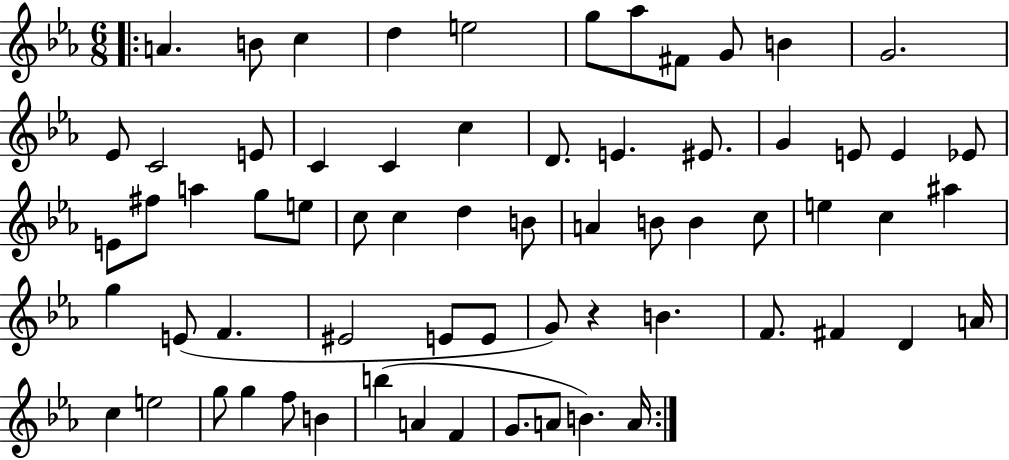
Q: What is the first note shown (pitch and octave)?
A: A4